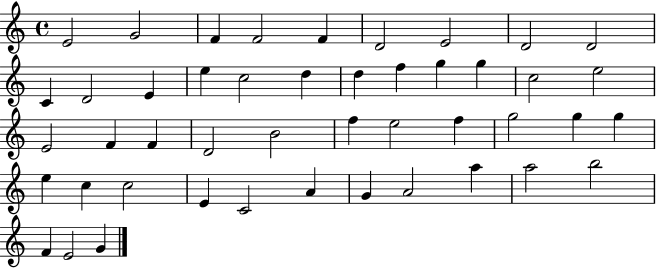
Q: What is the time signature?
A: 4/4